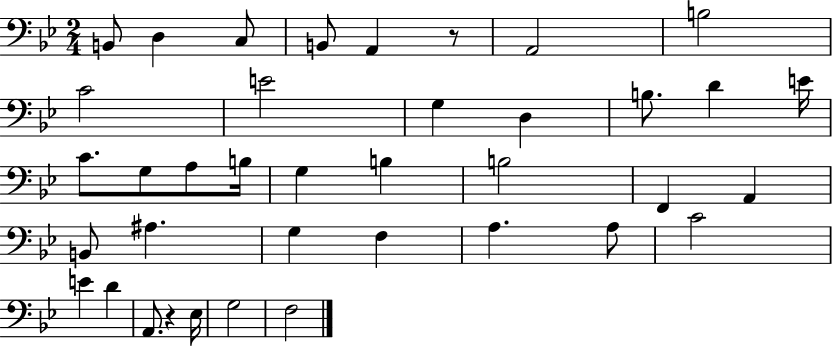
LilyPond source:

{
  \clef bass
  \numericTimeSignature
  \time 2/4
  \key bes \major
  b,8 d4 c8 | b,8 a,4 r8 | a,2 | b2 | \break c'2 | e'2 | g4 d4 | b8. d'4 e'16 | \break c'8. g8 a8 b16 | g4 b4 | b2 | f,4 a,4 | \break b,8 ais4. | g4 f4 | a4. a8 | c'2 | \break e'4 d'4 | a,8. r4 ees16 | g2 | f2 | \break \bar "|."
}